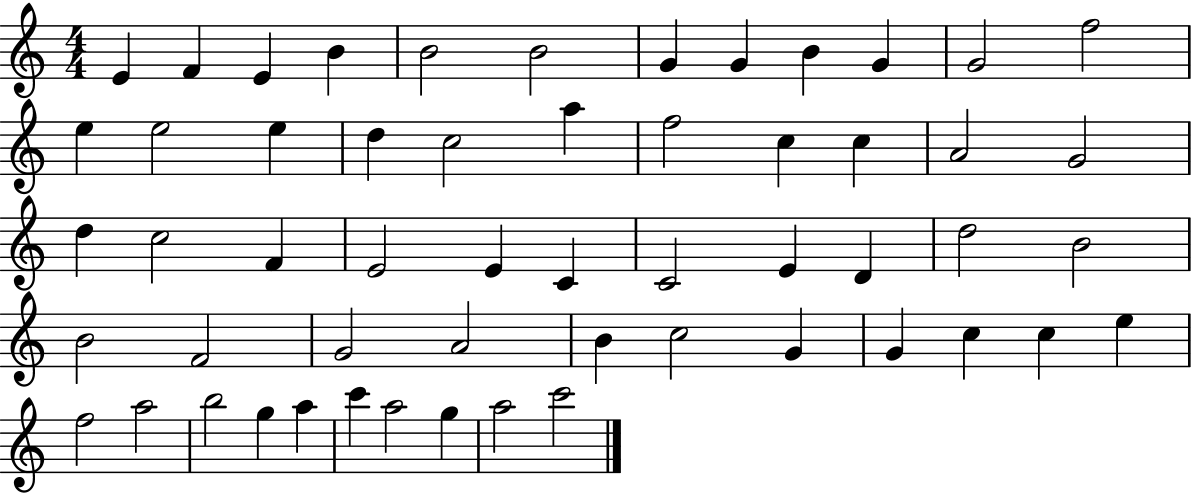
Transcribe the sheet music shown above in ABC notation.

X:1
T:
M:4/4
L:1/8
K:C
E2 F2 E2 B2 | B4 B4 | G2 G2 B2 G2 | G4 f4 |
e2 e4 e2 | d2 c4 a2 | f4 c2 c2 | A4 G4 |
d2 c4 F2 | E4 E2 C2 | C4 E2 D2 | d4 B4 |
B4 F4 | G4 A4 | B2 c4 G2 | G2 c2 c2 e2 |
f4 a4 | b4 g2 a2 | c'2 a4 g2 | a4 c'4 |]